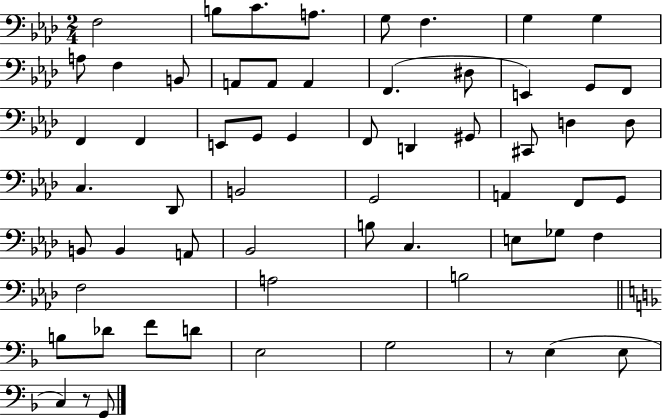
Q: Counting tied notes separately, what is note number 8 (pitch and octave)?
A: G3